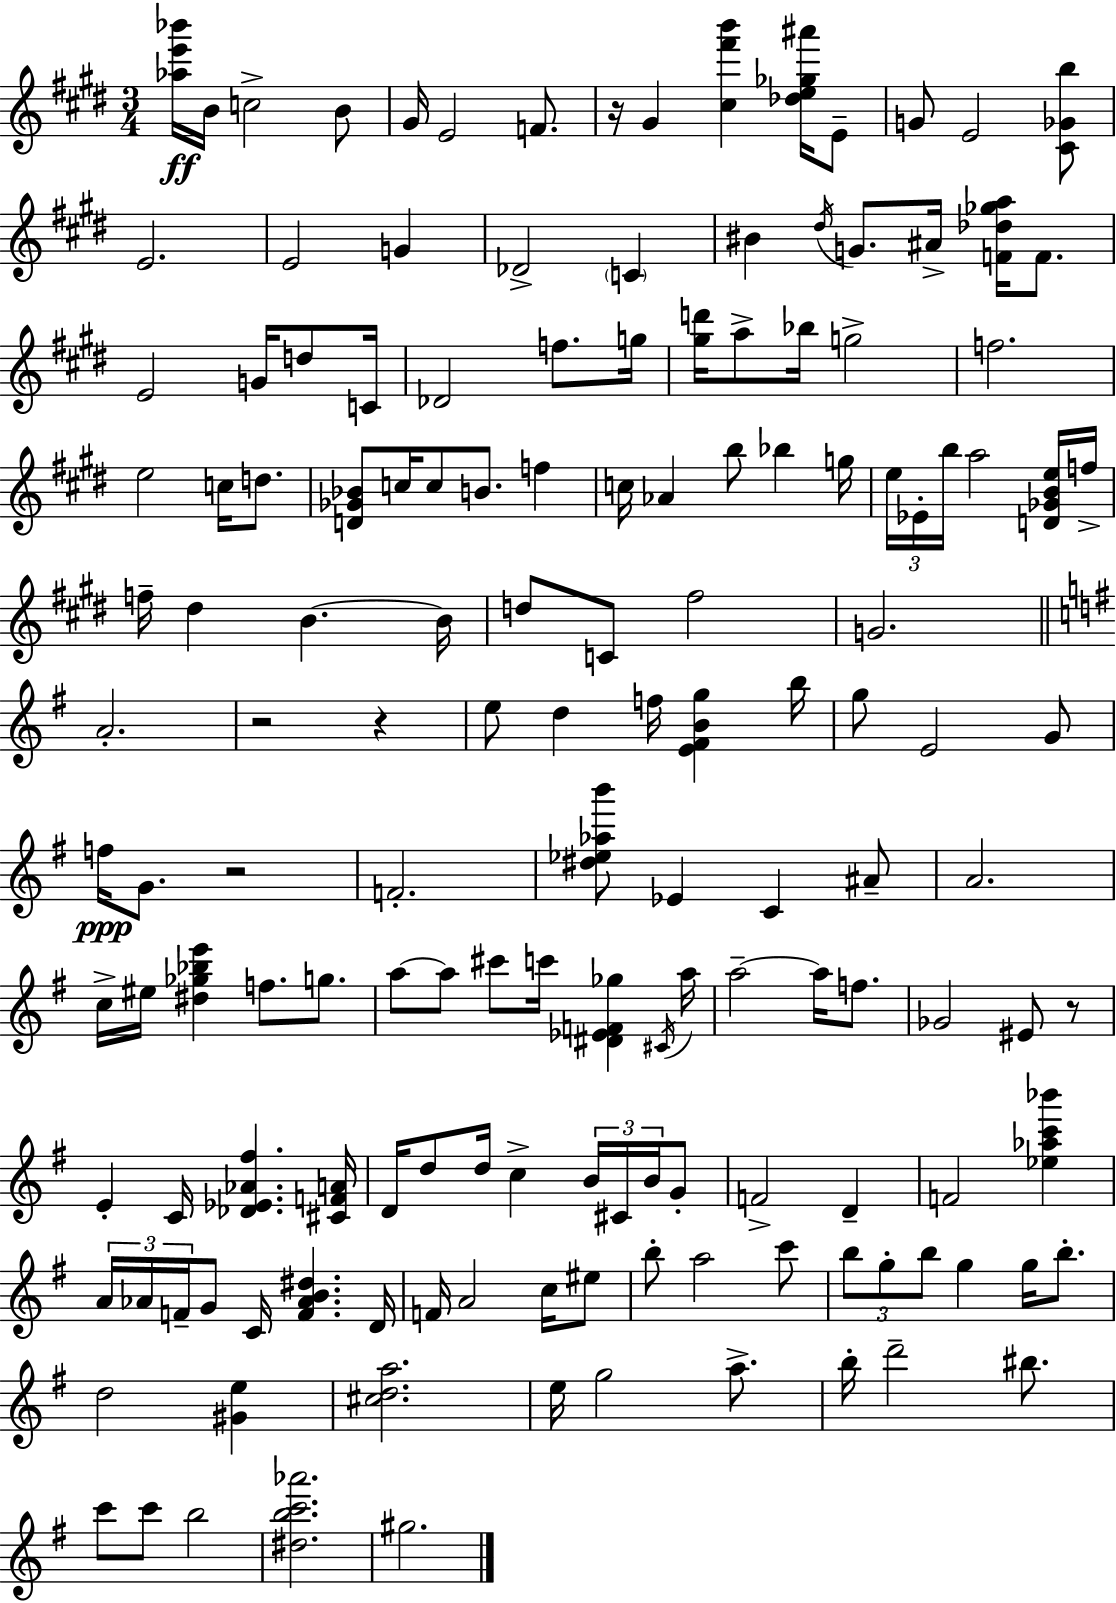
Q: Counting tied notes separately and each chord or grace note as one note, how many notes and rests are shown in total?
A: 153